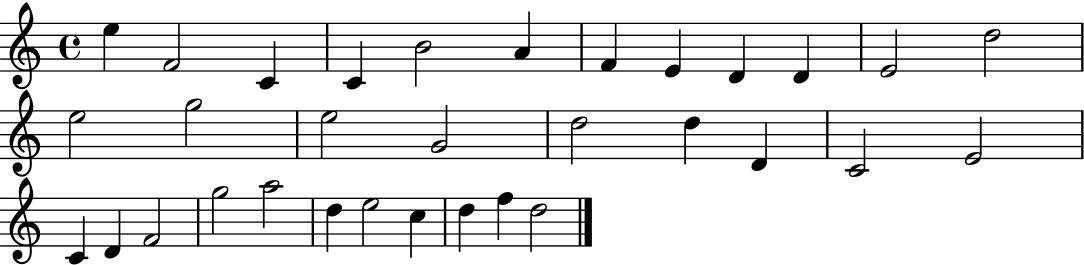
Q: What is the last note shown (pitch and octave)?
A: D5